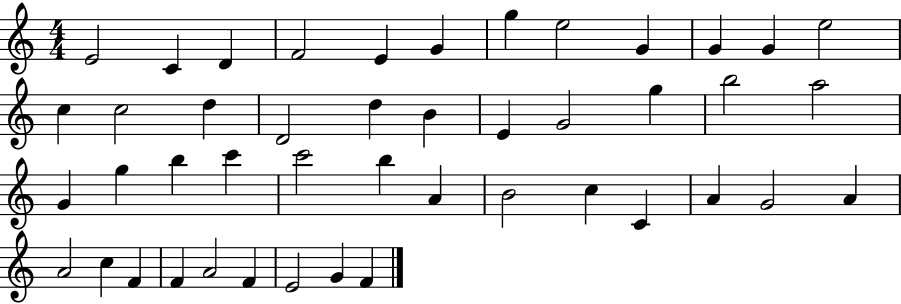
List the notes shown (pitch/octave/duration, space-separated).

E4/h C4/q D4/q F4/h E4/q G4/q G5/q E5/h G4/q G4/q G4/q E5/h C5/q C5/h D5/q D4/h D5/q B4/q E4/q G4/h G5/q B5/h A5/h G4/q G5/q B5/q C6/q C6/h B5/q A4/q B4/h C5/q C4/q A4/q G4/h A4/q A4/h C5/q F4/q F4/q A4/h F4/q E4/h G4/q F4/q